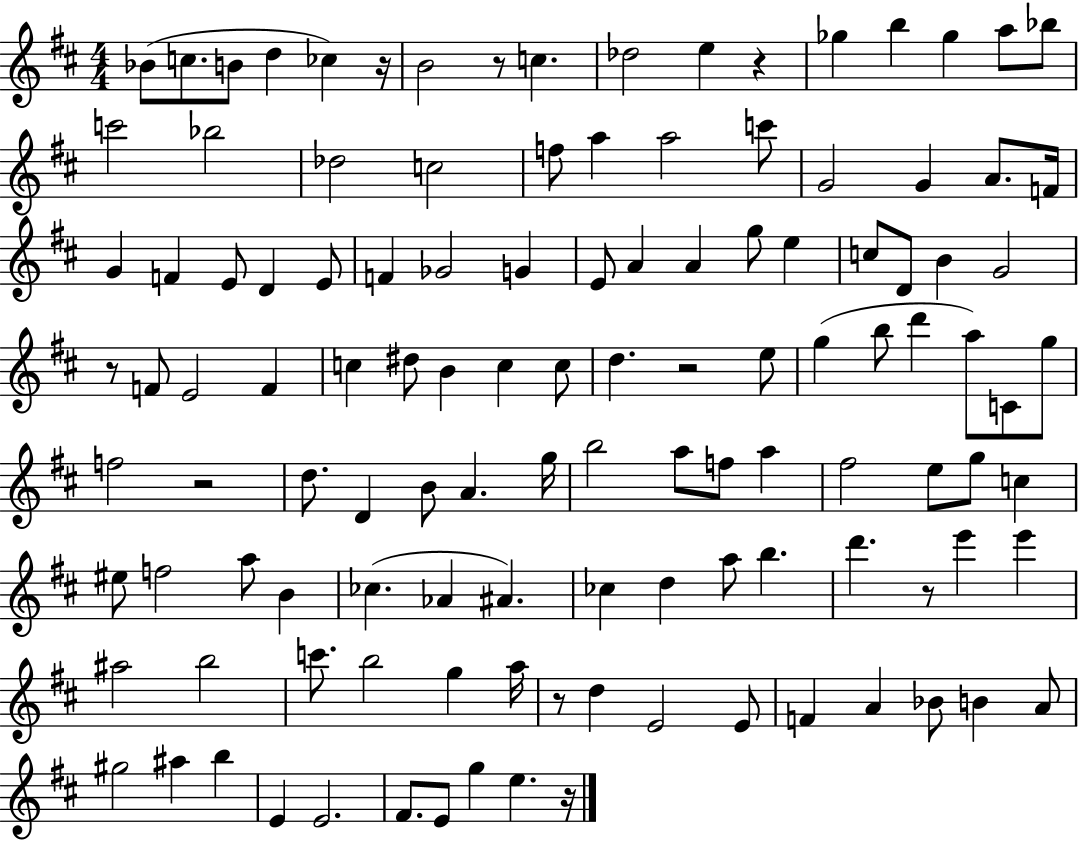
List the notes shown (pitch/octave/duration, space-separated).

Bb4/e C5/e. B4/e D5/q Cb5/q R/s B4/h R/e C5/q. Db5/h E5/q R/q Gb5/q B5/q Gb5/q A5/e Bb5/e C6/h Bb5/h Db5/h C5/h F5/e A5/q A5/h C6/e G4/h G4/q A4/e. F4/s G4/q F4/q E4/e D4/q E4/e F4/q Gb4/h G4/q E4/e A4/q A4/q G5/e E5/q C5/e D4/e B4/q G4/h R/e F4/e E4/h F4/q C5/q D#5/e B4/q C5/q C5/e D5/q. R/h E5/e G5/q B5/e D6/q A5/e C4/e G5/e F5/h R/h D5/e. D4/q B4/e A4/q. G5/s B5/h A5/e F5/e A5/q F#5/h E5/e G5/e C5/q E#5/e F5/h A5/e B4/q Cb5/q. Ab4/q A#4/q. Cb5/q D5/q A5/e B5/q. D6/q. R/e E6/q E6/q A#5/h B5/h C6/e. B5/h G5/q A5/s R/e D5/q E4/h E4/e F4/q A4/q Bb4/e B4/q A4/e G#5/h A#5/q B5/q E4/q E4/h. F#4/e. E4/e G5/q E5/q. R/s